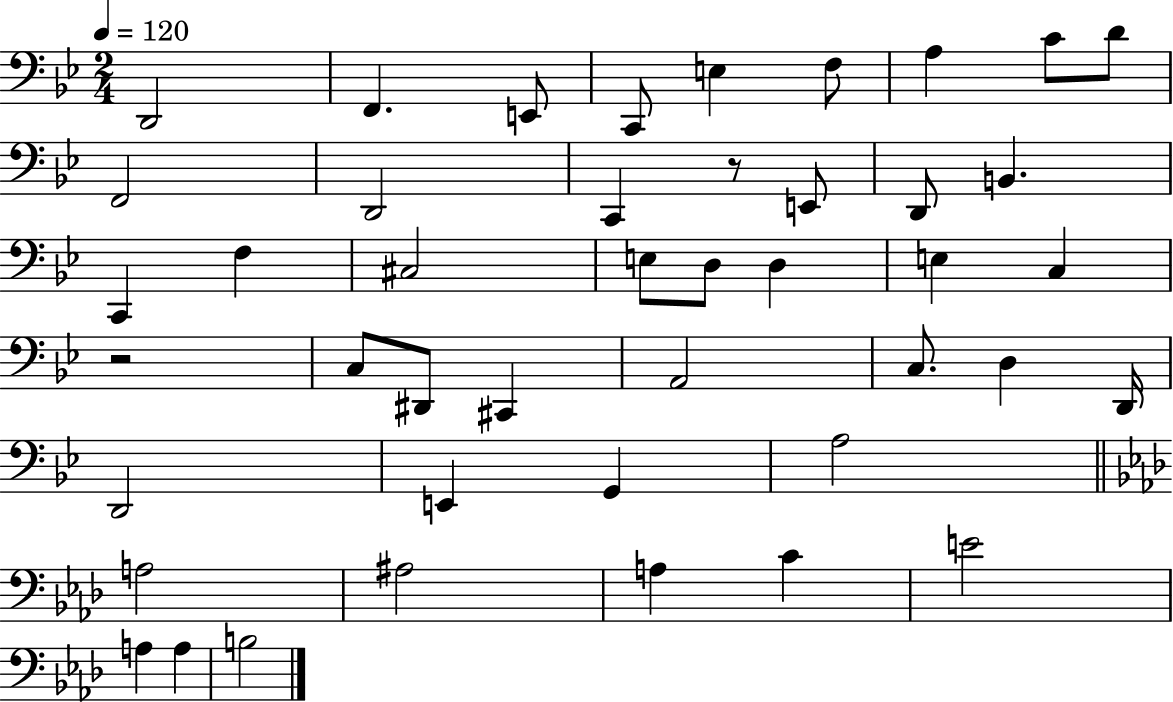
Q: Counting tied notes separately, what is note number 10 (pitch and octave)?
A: F2